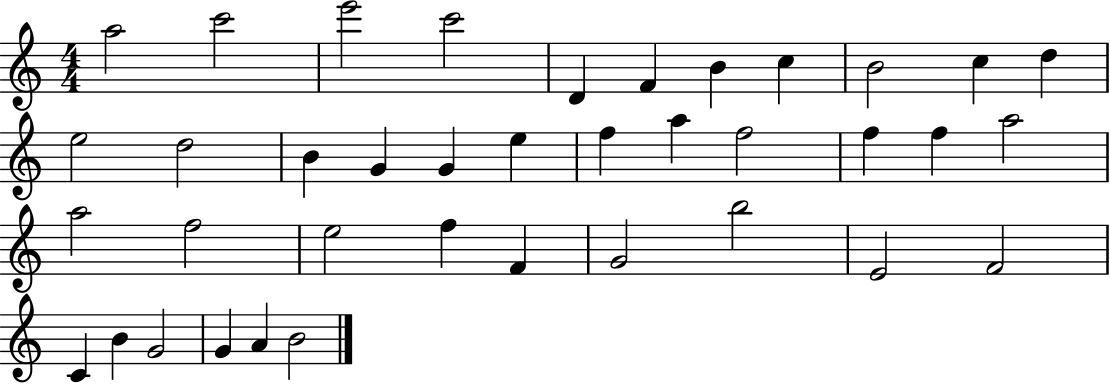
{
  \clef treble
  \numericTimeSignature
  \time 4/4
  \key c \major
  a''2 c'''2 | e'''2 c'''2 | d'4 f'4 b'4 c''4 | b'2 c''4 d''4 | \break e''2 d''2 | b'4 g'4 g'4 e''4 | f''4 a''4 f''2 | f''4 f''4 a''2 | \break a''2 f''2 | e''2 f''4 f'4 | g'2 b''2 | e'2 f'2 | \break c'4 b'4 g'2 | g'4 a'4 b'2 | \bar "|."
}